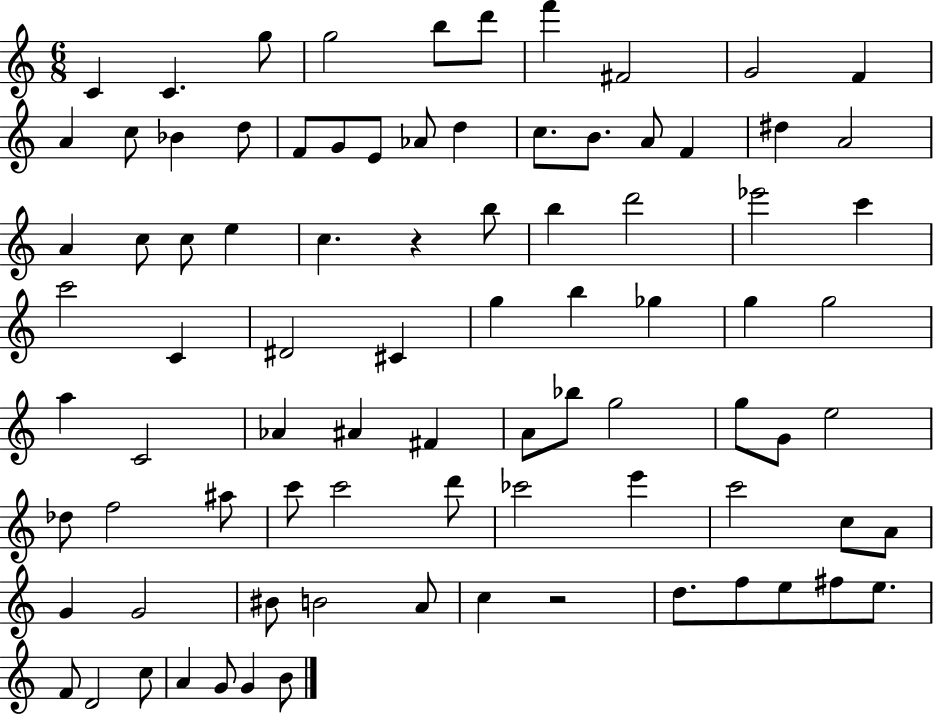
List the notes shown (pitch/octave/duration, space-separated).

C4/q C4/q. G5/e G5/h B5/e D6/e F6/q F#4/h G4/h F4/q A4/q C5/e Bb4/q D5/e F4/e G4/e E4/e Ab4/e D5/q C5/e. B4/e. A4/e F4/q D#5/q A4/h A4/q C5/e C5/e E5/q C5/q. R/q B5/e B5/q D6/h Eb6/h C6/q C6/h C4/q D#4/h C#4/q G5/q B5/q Gb5/q G5/q G5/h A5/q C4/h Ab4/q A#4/q F#4/q A4/e Bb5/e G5/h G5/e G4/e E5/h Db5/e F5/h A#5/e C6/e C6/h D6/e Cb6/h E6/q C6/h C5/e A4/e G4/q G4/h B#4/e B4/h A4/e C5/q R/h D5/e. F5/e E5/e F#5/e E5/e. F4/e D4/h C5/e A4/q G4/e G4/q B4/e